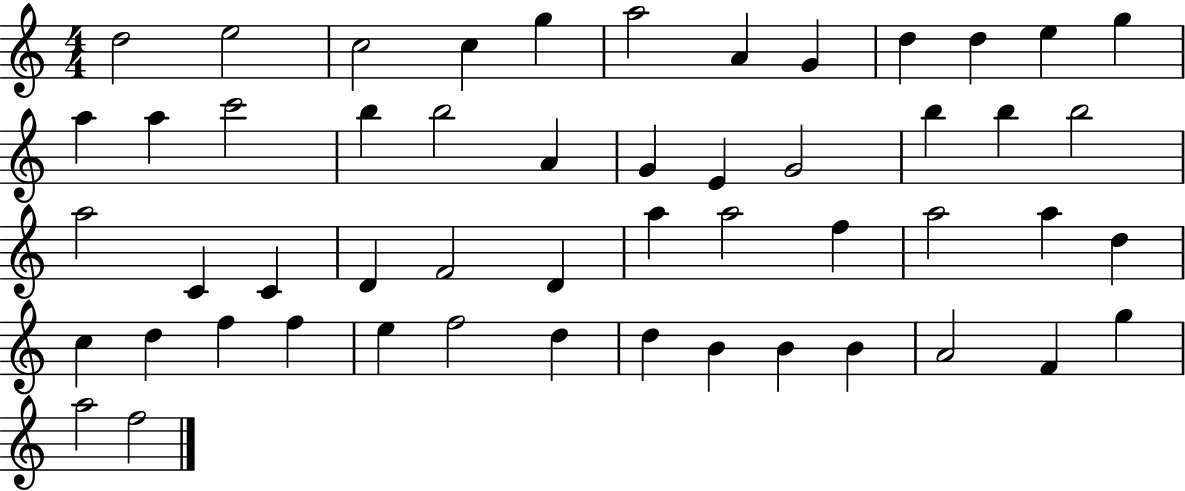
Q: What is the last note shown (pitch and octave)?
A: F5